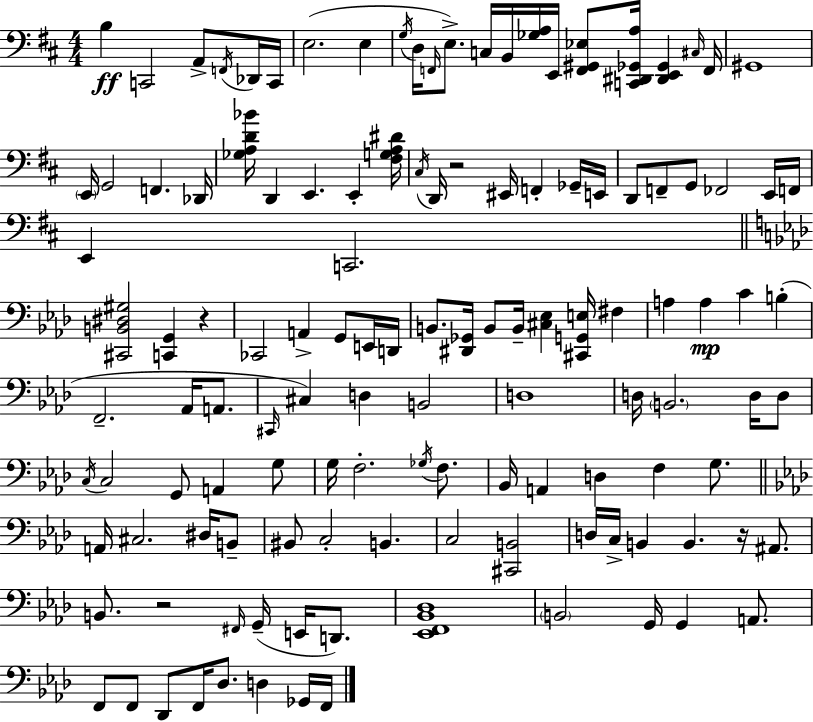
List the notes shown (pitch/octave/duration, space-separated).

B3/q C2/h A2/e {F2/s} Db2/s C2/s E3/h. E3/q {G3/s} D3/s {F2/s} E3/e. C3/s B2/s [Gb3,A3]/s E2/s [F2,G#2,Eb3]/e [C2,D#2,Gb2,A3]/s [D#2,E2,Gb2]/q {C#3/s} F2/s G#2/w E2/s G2/h F2/q. Db2/s [Gb3,A3,D4,Bb4]/s D2/q E2/q. E2/q [F#3,G3,A3,D#4]/s {C#3/s} D2/s R/h E#2/s F2/q Gb2/s E2/s D2/e F2/e G2/e Fb2/h E2/s F2/s E2/q C2/h. [C#2,B2,D#3,G#3]/h [C2,G2]/q R/q Cb2/h A2/q G2/e E2/s D2/s B2/e. [D#2,Gb2]/s B2/e B2/s [C#3,Eb3]/q [C#2,G2,E3]/s F#3/q A3/q A3/q C4/q B3/q F2/h. Ab2/s A2/e. {C#2/s} C#3/q D3/q B2/h D3/w D3/s B2/h. D3/s D3/e {C3/s} C3/h G2/e A2/q G3/e G3/s F3/h. {Gb3/s} F3/e. Bb2/s A2/q D3/q F3/q G3/e. A2/s C#3/h. D#3/s B2/e B#2/e C3/h B2/q. C3/h [C#2,B2]/h D3/s C3/s B2/q B2/q. R/s A#2/e. B2/e. R/h {F#2/s} G2/s E2/s D2/e. [Eb2,F2,Bb2,Db3]/w B2/h G2/s G2/q A2/e. F2/e F2/e Db2/e F2/s Db3/e. D3/q Gb2/s F2/s